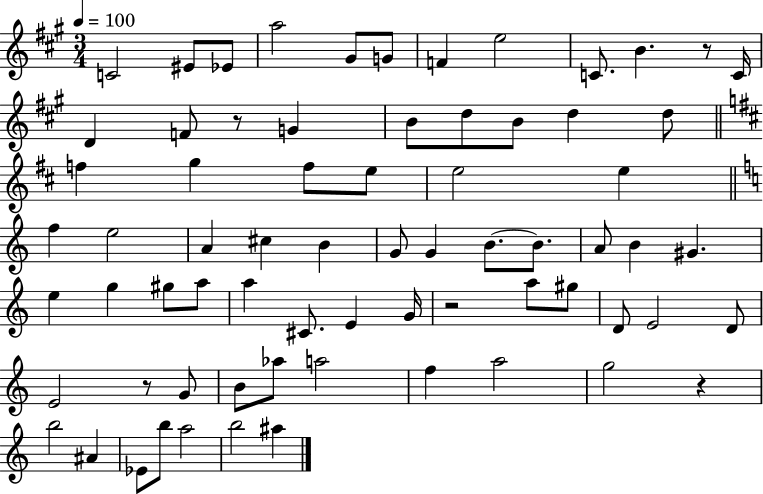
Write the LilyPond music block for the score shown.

{
  \clef treble
  \numericTimeSignature
  \time 3/4
  \key a \major
  \tempo 4 = 100
  c'2 eis'8 ees'8 | a''2 gis'8 g'8 | f'4 e''2 | c'8. b'4. r8 c'16 | \break d'4 f'8 r8 g'4 | b'8 d''8 b'8 d''4 d''8 | \bar "||" \break \key d \major f''4 g''4 f''8 e''8 | e''2 e''4 | \bar "||" \break \key c \major f''4 e''2 | a'4 cis''4 b'4 | g'8 g'4 b'8.~ b'8. | a'8 b'4 gis'4. | \break e''4 g''4 gis''8 a''8 | a''4 cis'8. e'4 g'16 | r2 a''8 gis''8 | d'8 e'2 d'8 | \break e'2 r8 g'8 | b'8 aes''8 a''2 | f''4 a''2 | g''2 r4 | \break b''2 ais'4 | ees'8 b''8 a''2 | b''2 ais''4 | \bar "|."
}